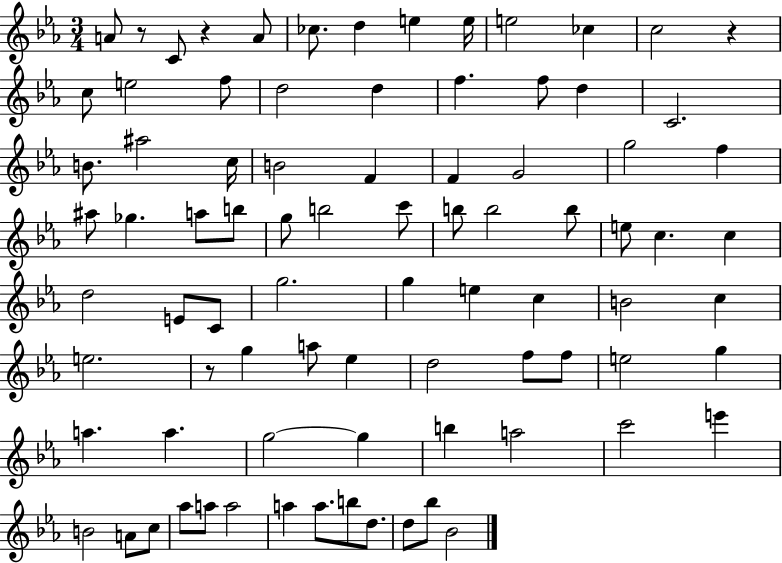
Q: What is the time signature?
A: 3/4